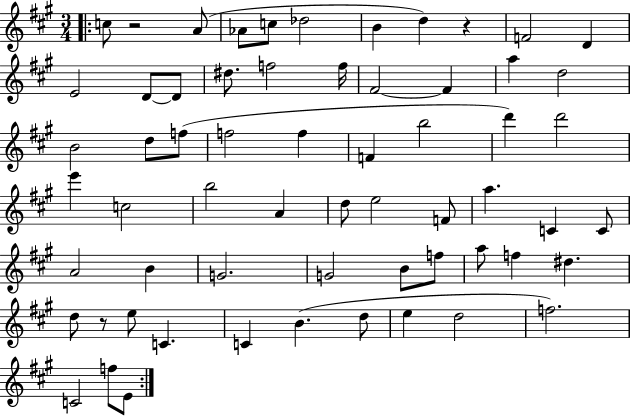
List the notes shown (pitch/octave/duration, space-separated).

C5/e R/h A4/e Ab4/e C5/e Db5/h B4/q D5/q R/q F4/h D4/q E4/h D4/e D4/e D#5/e. F5/h F5/s F#4/h F#4/q A5/q D5/h B4/h D5/e F5/e F5/h F5/q F4/q B5/h D6/q D6/h E6/q C5/h B5/h A4/q D5/e E5/h F4/e A5/q. C4/q C4/e A4/h B4/q G4/h. G4/h B4/e F5/e A5/e F5/q D#5/q. D5/e R/e E5/e C4/q. C4/q B4/q. D5/e E5/q D5/h F5/h. C4/h F5/e E4/e